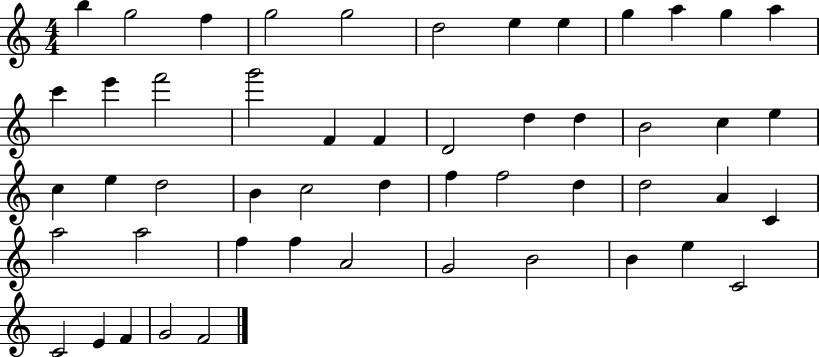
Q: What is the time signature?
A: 4/4